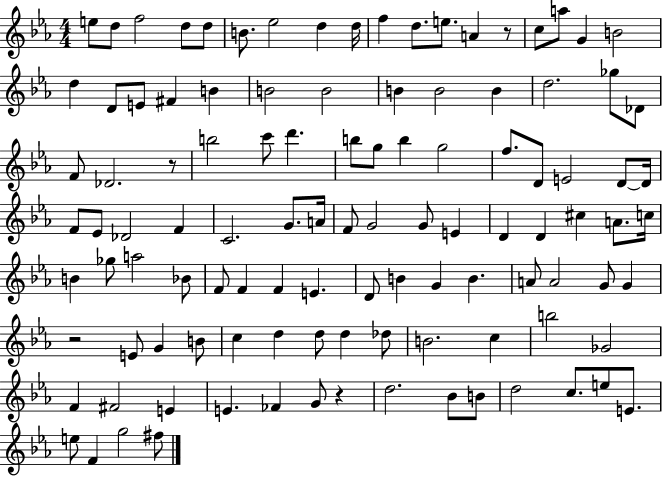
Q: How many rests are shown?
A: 4